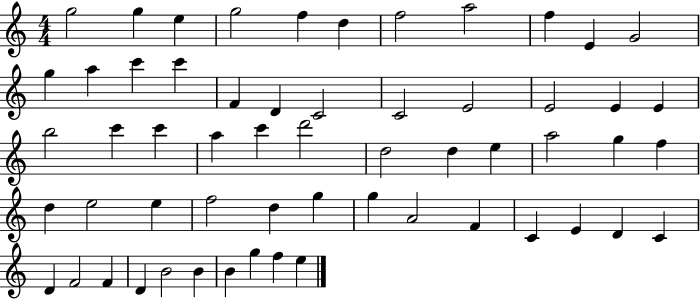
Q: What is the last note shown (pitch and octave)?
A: E5